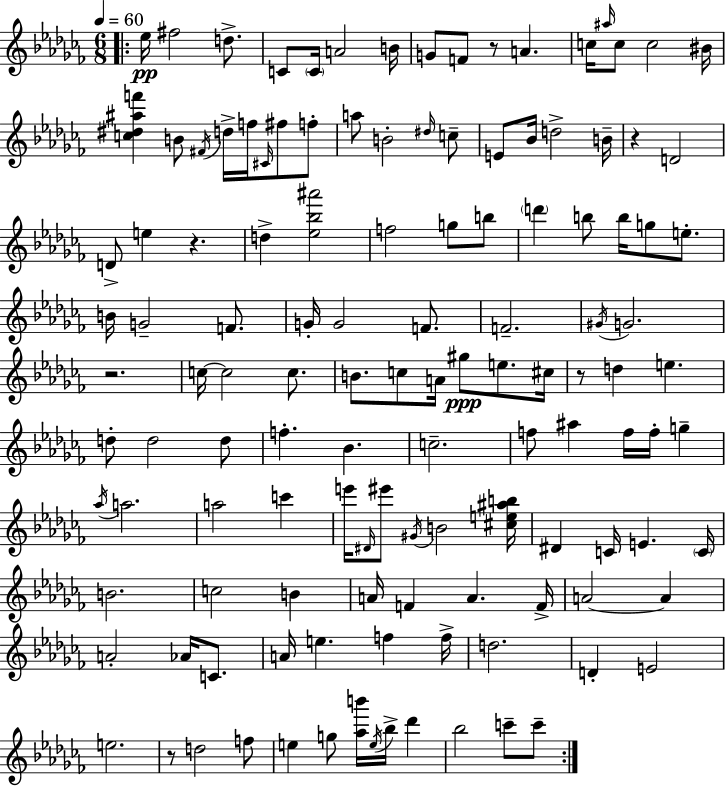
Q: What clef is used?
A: treble